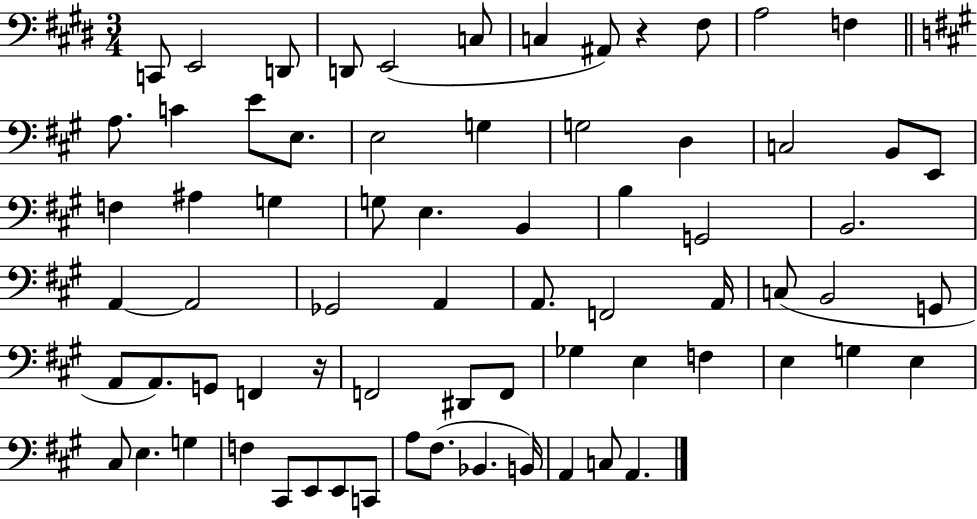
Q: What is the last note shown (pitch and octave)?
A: A2